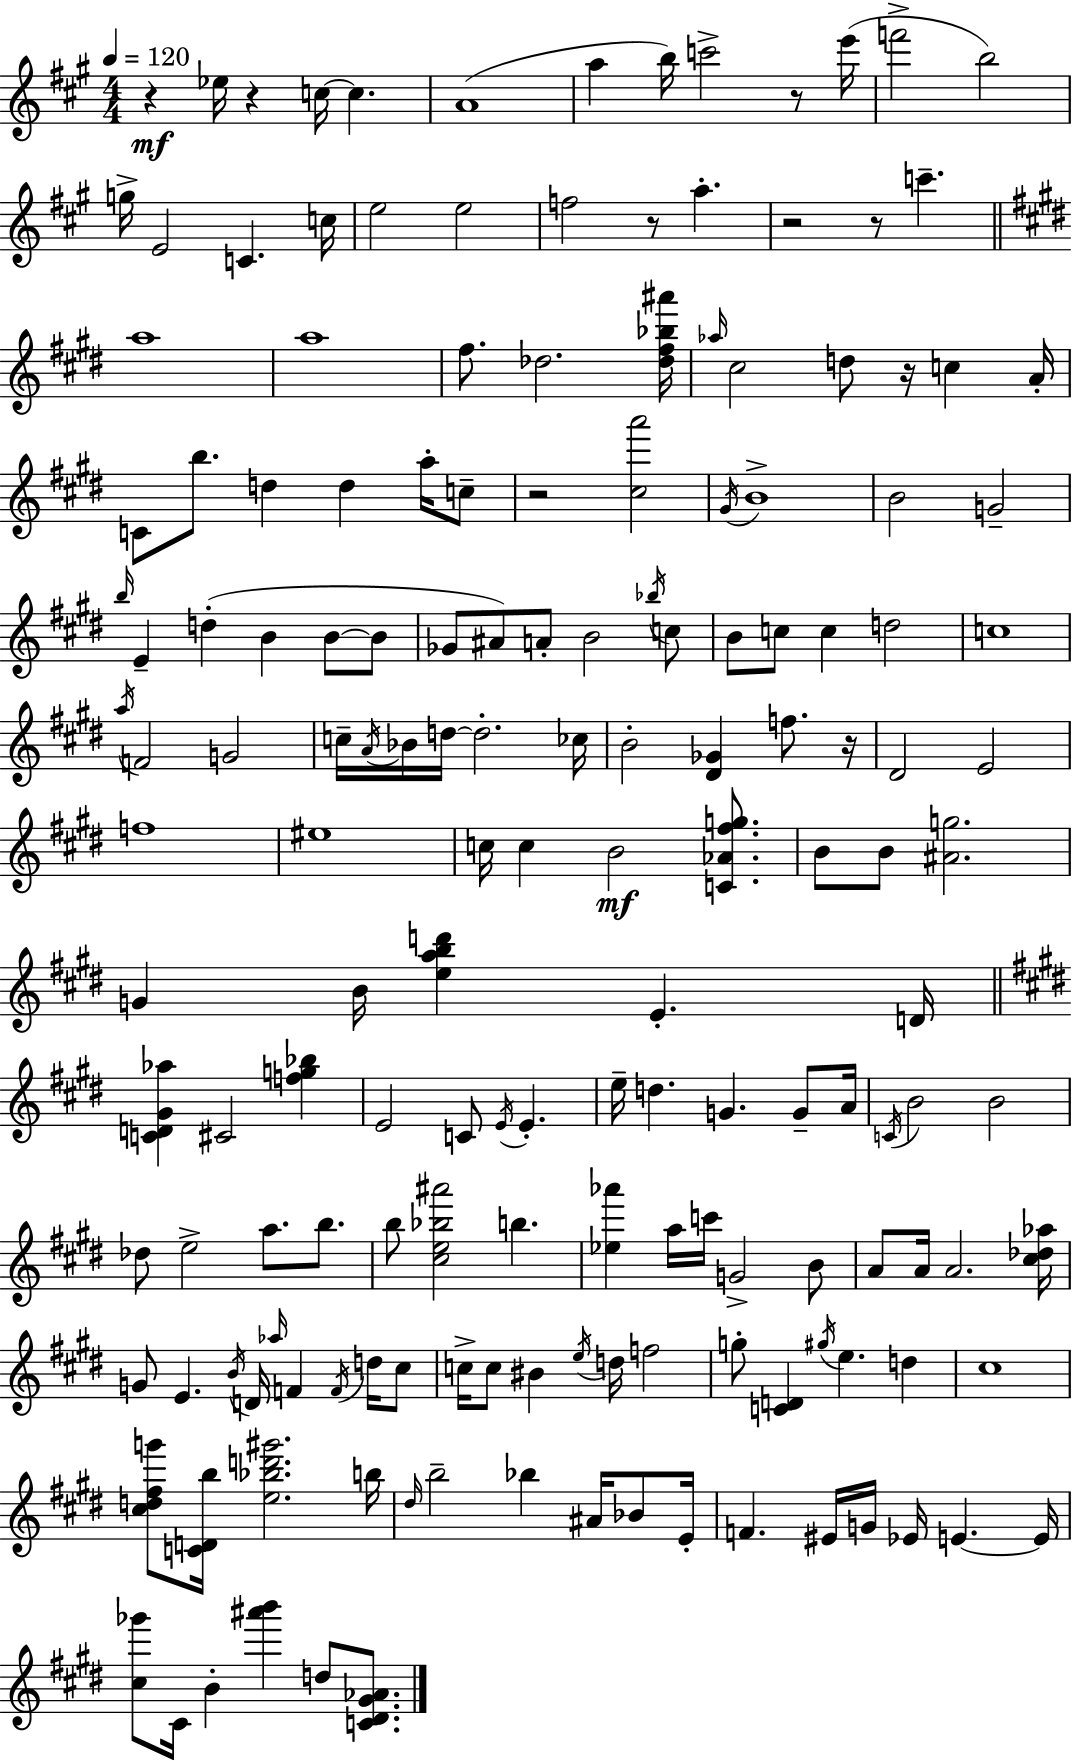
X:1
T:
M:4/4
L:1/8
Q:1/4=120
K:A
!mf!z2 _e/2 z2 =c/2- =c3 | (A8 | a2 b/2) !accent!=c'4 z (e'/2 | !accent!=f'4 b4) |
!accent!=g/2 E4 =C3 =c/2 | e4 e4 | =f4 z .a3 | z4 z !tenuto!=c'3 ||
K:E
a8 | a8 | f3/2 _d6 [_df_b^a']/2 | {_a/2} c4 =d z/2 =c2 .=A/2 |
=C b3/2 =d2 =d2 .a/2 !tenuto!=c | z4 [ca']4 | {/G/2} !accent!B8 | B4 !tenuto!=G4 |
{b/2} !tenuto!E2 (.=d2 B2 B- B | _G ^A) .=A B4 {/_b/2} =c | B =c =c2 =d4 | =c8 |
{/a/2} =F4 =G4 | !tenuto!=c/2 {/A/2} _B/2 =d/2- .=d6 _c/2 | .B4 [D_G]2 =f3/2 z/2 | D4 E4 |
=f8 | ^e8 | =c/2 =c2 !mf!B4 [=C_Af=g]3/2 | B B [^A=g]6 |
=G2 B/2 [eab=d']2 .E3 =D/2 ||
K:E
[=C=DG_a]2 ^C4 [=f=g_b]2 | E4 =C {/E/2} .E3 | !tenuto!e/2 =d3 =G3 !tenuto!=G A/2 | {/=C/2} B4 B4 |
_d !accent!e4 a3/2 b3/2 | b [ce_b^a']4 =b3 | [_e_a']2 =a/2 =c'/2 !accent!=G4 B | A A/2 A6 [c_d_a]/2 |
=G E3 {/B/2} =D/2 {_a/2} =F2 {/=F/2} =d/2 c | !accent!=c/2 =c ^B2 {/e/2} =d/2 =f4 | .=g [=C=D]2 {/^g/2} e3 =d2 | c8 |
[c=df=g'] [=C=Db]/2 [e_b=d'^g']6 =b/2 | {d/2} !tenuto!b4 _b2 ^A/2 _B .E/2 | =F3 ^E/2 =G/2 _E/2 =E3- =E/2 | [c_g'] C/2 .B2 [^a'b']2 =d [=C^D^G_A]3/2 |]